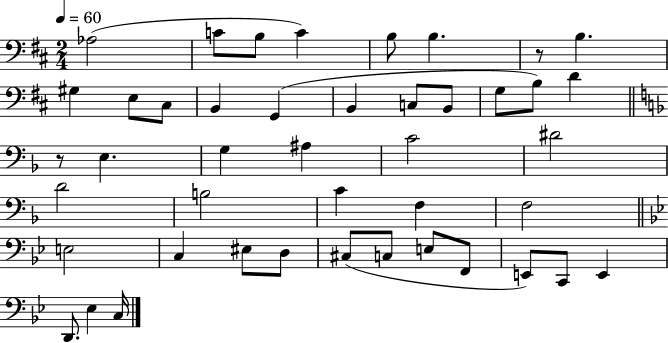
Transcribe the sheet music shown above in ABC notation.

X:1
T:
M:2/4
L:1/8
Q:1/4=60
K:D clef=bass
(_A,4 | =C B, =C2) | B, B,3 | z B,3 |
^G,2 E, C, | B,,2 (G,,2 | B,,2 =C, B,, | G, B,) D2 ||
K:F clef=bass
z E,3 | G,2 ^A,2 | C4 | ^D4 |
D4 | =B,4 | C2 F,2 | F,4 ||
K:Gm clef=bass
=E,4 | C,2 ^E, D, | (^C, =C, =E, F,, | =E,,) C,, =E,,2 |
D,,3/2 E,2 C,/2 |]